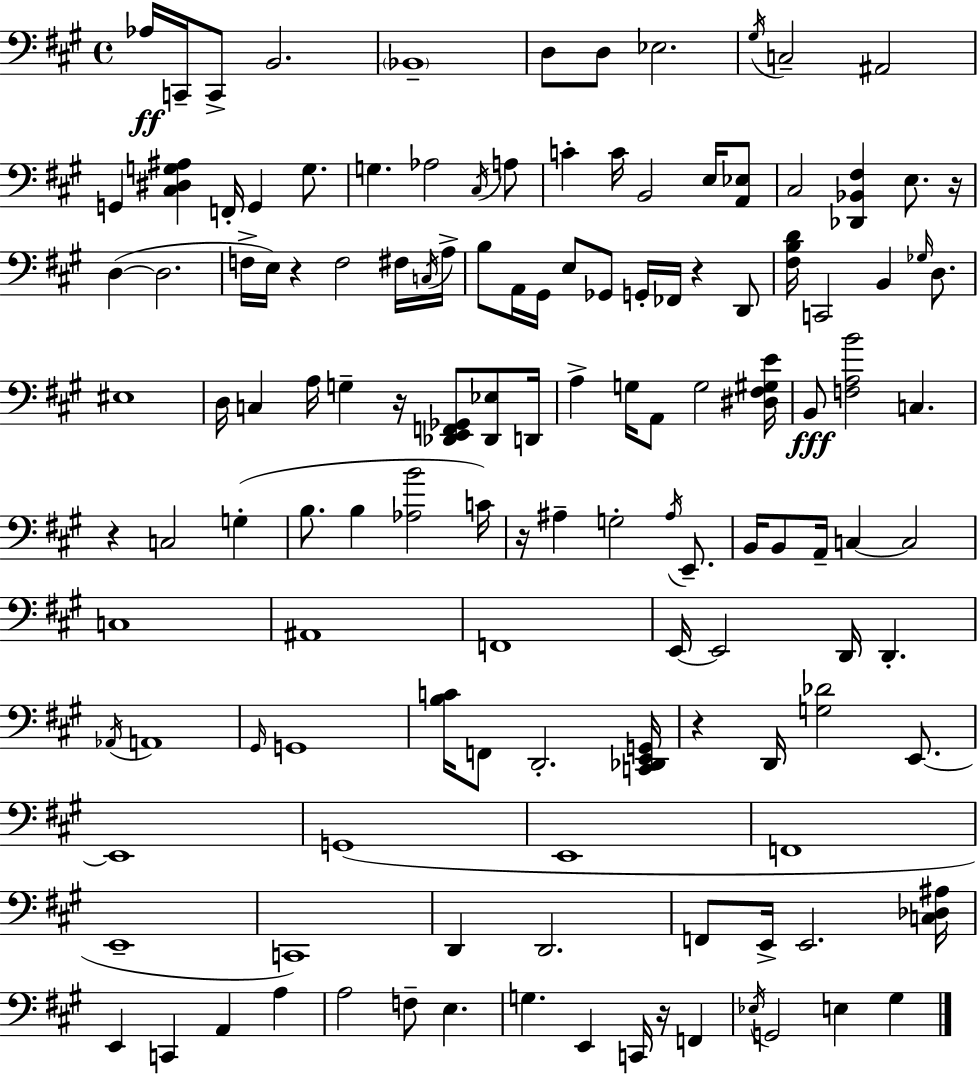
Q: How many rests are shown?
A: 8